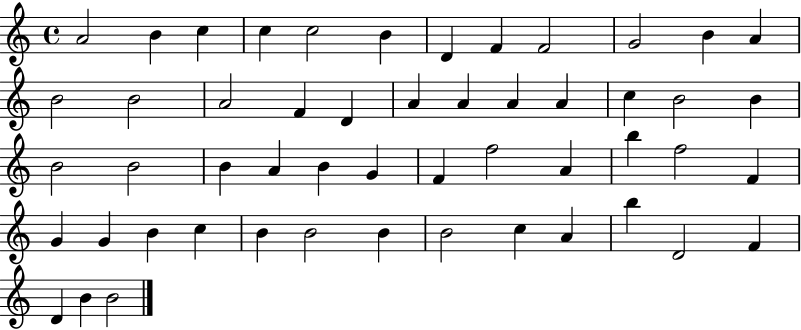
X:1
T:
M:C
L:1/8
K:C
A4 B2 c2 | c2 c4 B2 | D2 F2 F4 | G4 B2 A2 |
B4 B4 | A4 F2 D2 | A2 A2 A2 A2 | c2 B4 B2 |
B4 B4 | B2 A2 B2 G2 | F2 f4 A2 | b2 f4 F2 |
G2 G2 B2 c2 | B2 B4 B2 | B4 c2 A2 | b2 D4 F2 |
D2 B2 B4 |]